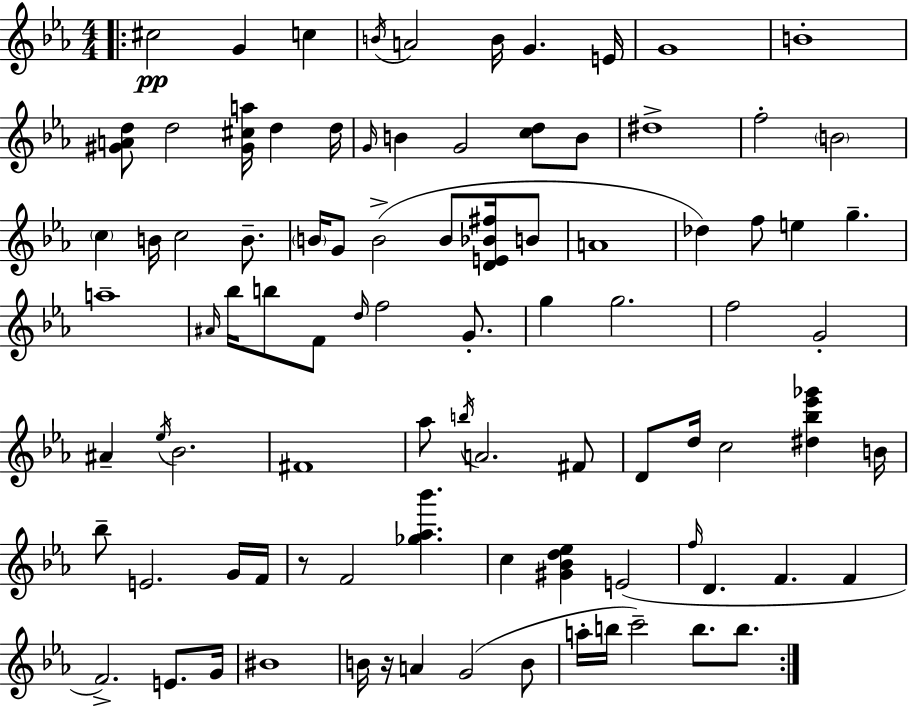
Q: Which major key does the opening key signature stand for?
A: Eb major